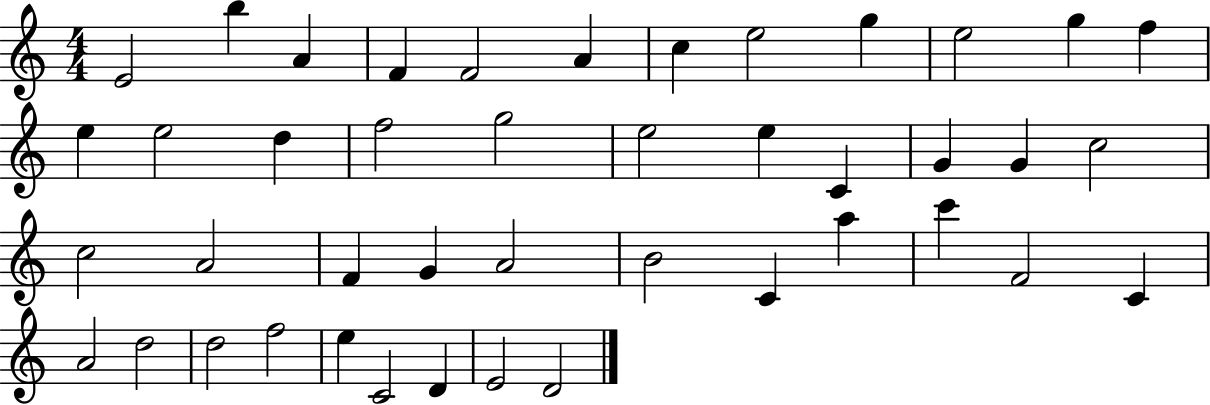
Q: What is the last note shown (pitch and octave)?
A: D4